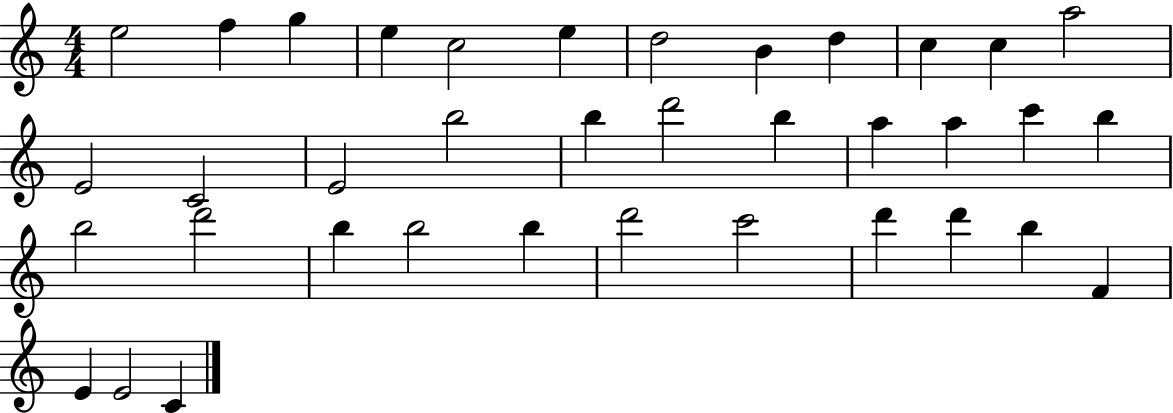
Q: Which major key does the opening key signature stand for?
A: C major